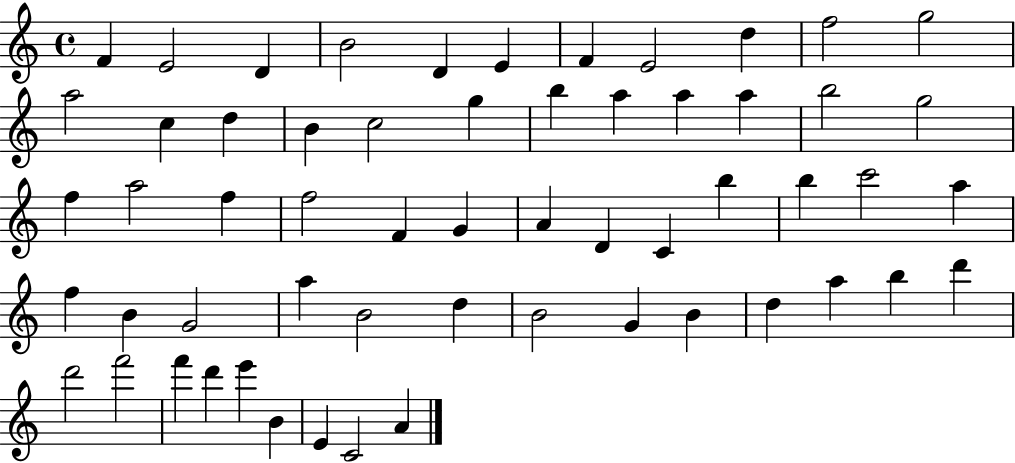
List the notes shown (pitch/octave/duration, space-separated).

F4/q E4/h D4/q B4/h D4/q E4/q F4/q E4/h D5/q F5/h G5/h A5/h C5/q D5/q B4/q C5/h G5/q B5/q A5/q A5/q A5/q B5/h G5/h F5/q A5/h F5/q F5/h F4/q G4/q A4/q D4/q C4/q B5/q B5/q C6/h A5/q F5/q B4/q G4/h A5/q B4/h D5/q B4/h G4/q B4/q D5/q A5/q B5/q D6/q D6/h F6/h F6/q D6/q E6/q B4/q E4/q C4/h A4/q